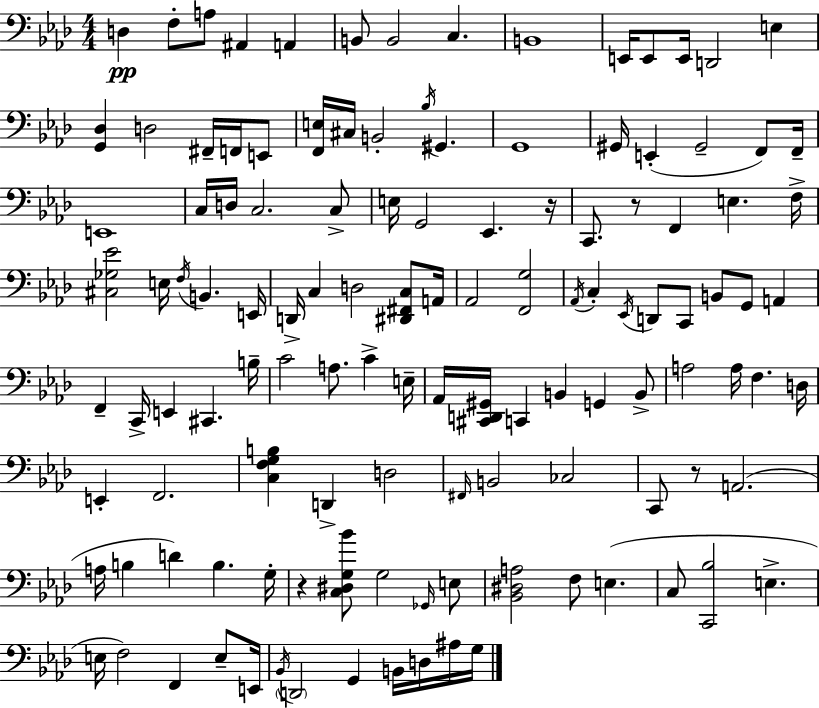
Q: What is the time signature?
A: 4/4